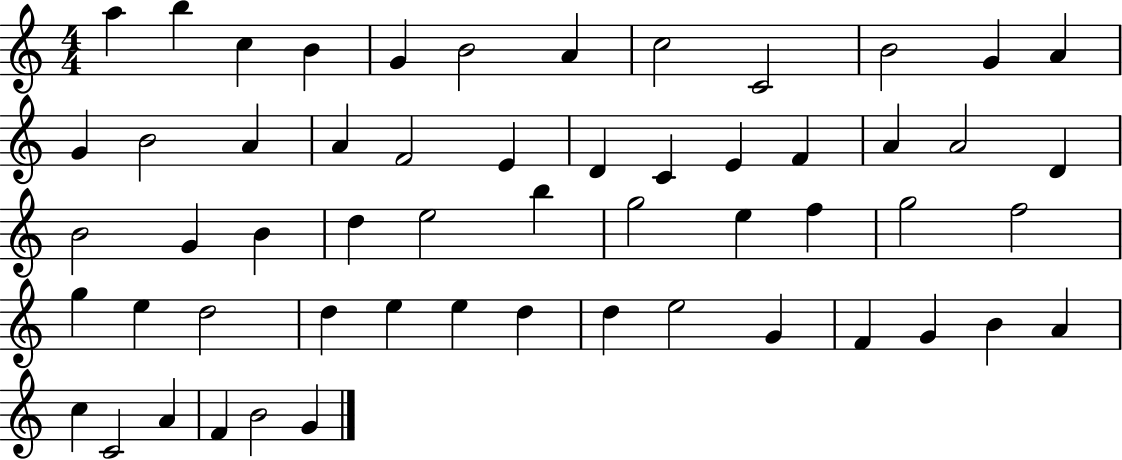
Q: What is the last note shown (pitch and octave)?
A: G4